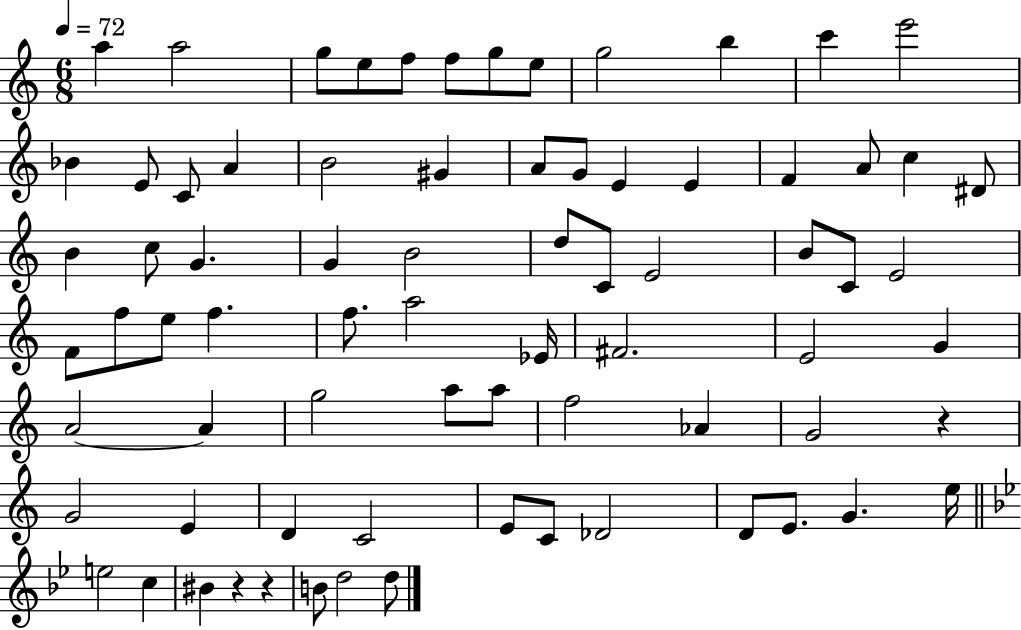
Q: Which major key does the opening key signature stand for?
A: C major